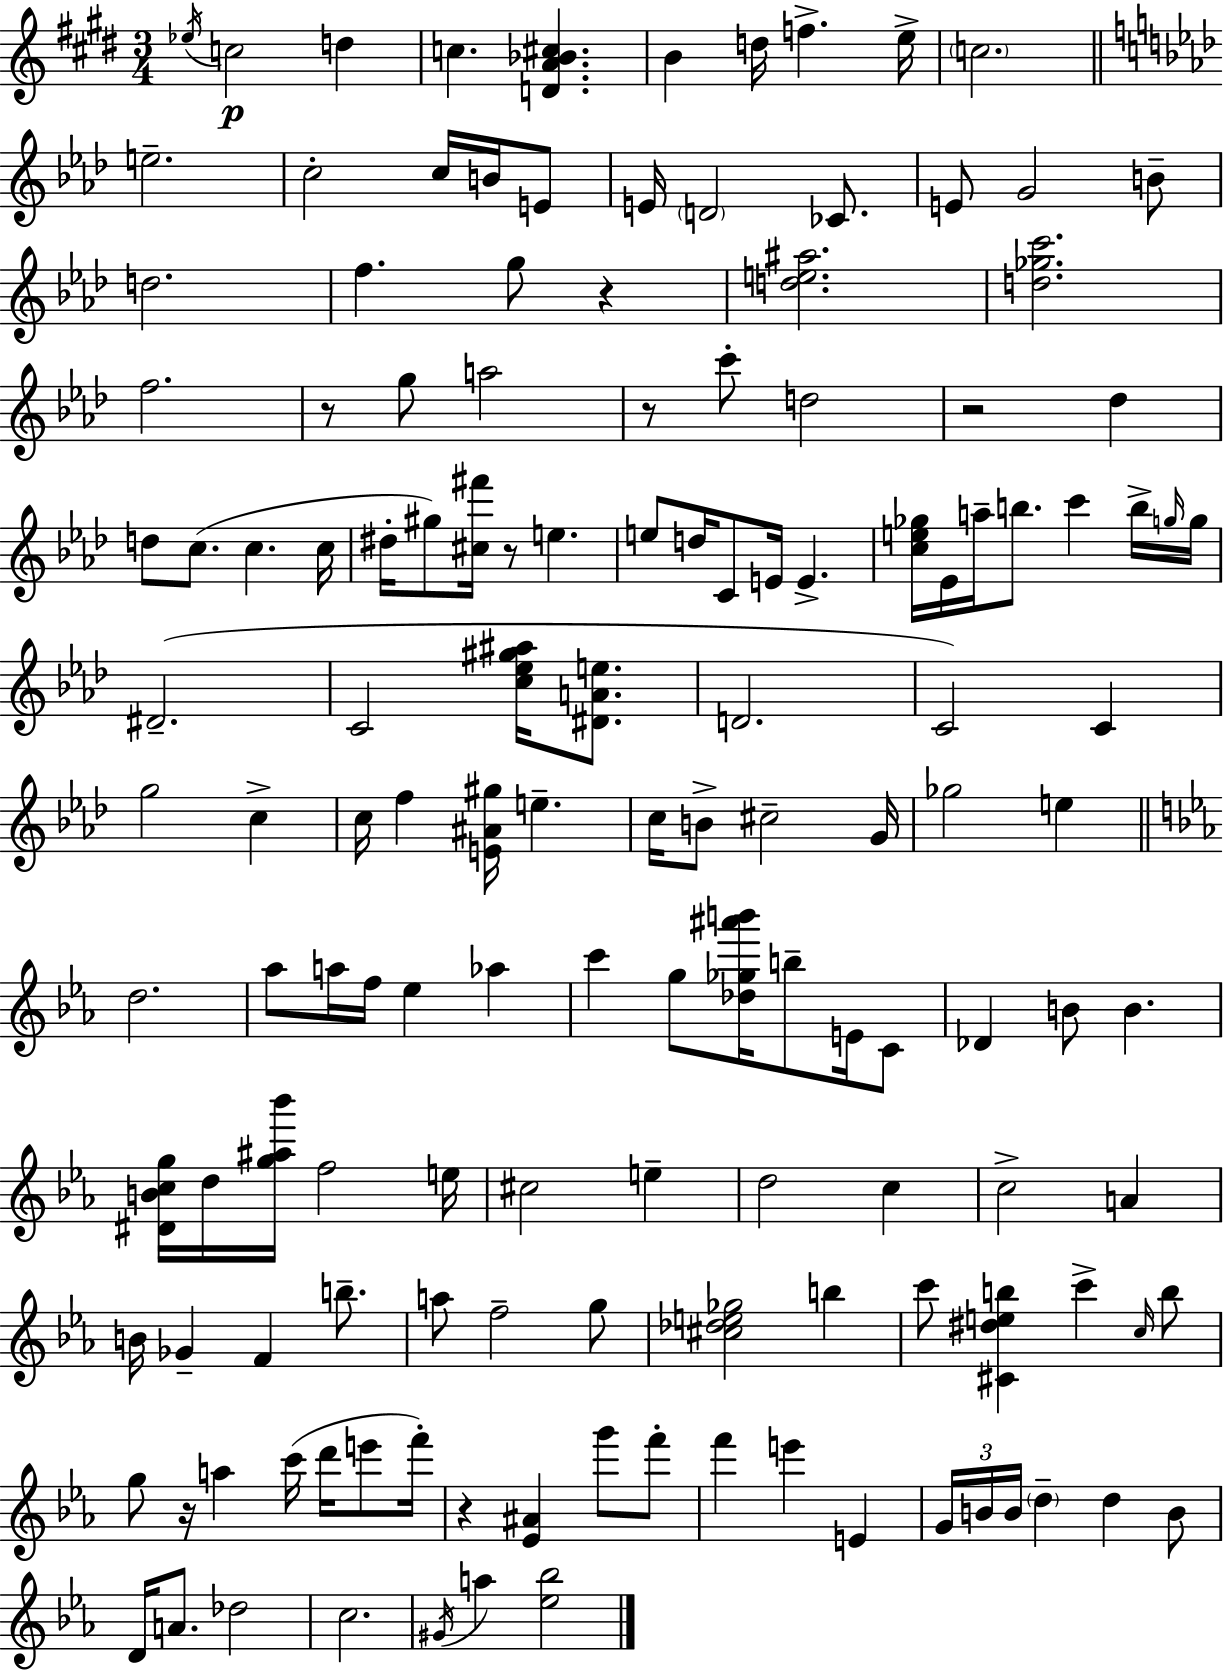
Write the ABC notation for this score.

X:1
T:
M:3/4
L:1/8
K:E
{/_e/2} !p!=c4 =d2 | =c3 [=DA_B^c]3 | B2 =d/2 !accent!=f3 !accent!e/2 | =c6 ||
K:Ab
!tenuto!=e6 | .c4 c/2 =B/2 =E | =E/2 =D4 _C3/2 | =E G4 !tenuto!=B |
=d6 | f3 g z2 | [=d=e^a]6 | [=d_gc']6 |
f6 | z g =a4 | z .c' =d4 | z4 d2 |
=d (c3/2 c3 c/2 | .^d/2 ^g) [^c^f']/2 z =e3 | =e =d/2 C =E/2 !accent!=E3 | [c=e_g]/2 _E/2 !tenuto!=a/2 =b3/2 c'2 !accent!=b/2 {=g/2} =g/2 |
(!tenuto!^D6 | C4 [ce^g^a]/2 [^D=A=e]3/2 | =D6 | C4) C2 |
g4 !accent!c2 | c/2 f2 [=E^A^g]/2 !tenuto!=e3 | c/2 !accent!=B !tenuto!^c4 G/2 | _g4 =e2 ||
K:Eb
d6 | a =a/2 f/2 e2 _a2 | c'2 g [_d_g^a'=b']/2 !tenuto!=b =E/2 C | _D2 =B =B3 |
[^D=Bcg]/2 =d/2 [g^a_b']/2 f4 =e/2 | ^c4 !tenuto!=e2 | d4 c2 | !accent!c4 =A2 |
=B/2 !tenuto!_G2 F2 !tenuto!=b3/2 | =a !tenuto!f4 g | [^c_d=e_g]4 =b2 | c' [^C^d=e=b]2 !accent!=c'2 {=c/2} =b |
g z/2 =a2 (c'/2 d'/2 =e' .f'/2) | z2 [E^A]2 g' .f' | f'2 =e'2 =E2 | (3G/2 =B/2 =B/2 !tenuto!d2 d2 =B |
D/2 =A3/2 _d4 | c6 | {/^G/2} =a2 [eb]4 |]